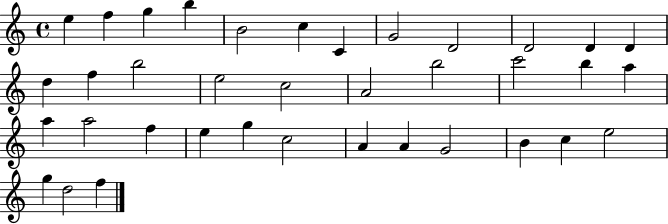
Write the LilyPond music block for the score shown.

{
  \clef treble
  \time 4/4
  \defaultTimeSignature
  \key c \major
  e''4 f''4 g''4 b''4 | b'2 c''4 c'4 | g'2 d'2 | d'2 d'4 d'4 | \break d''4 f''4 b''2 | e''2 c''2 | a'2 b''2 | c'''2 b''4 a''4 | \break a''4 a''2 f''4 | e''4 g''4 c''2 | a'4 a'4 g'2 | b'4 c''4 e''2 | \break g''4 d''2 f''4 | \bar "|."
}